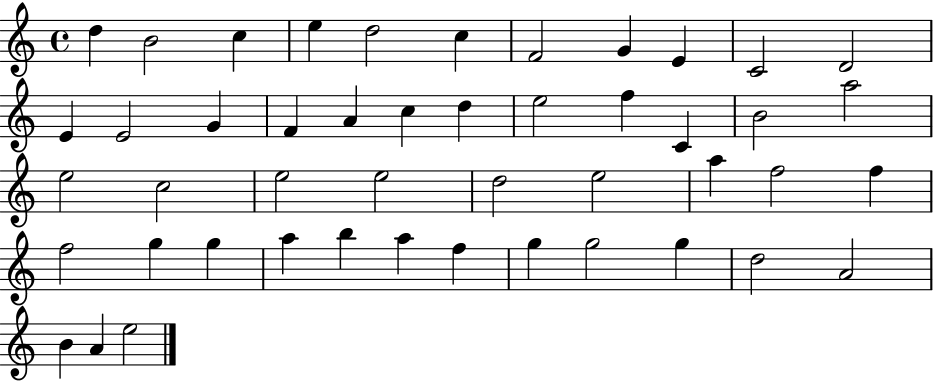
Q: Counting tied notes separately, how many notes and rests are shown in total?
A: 47